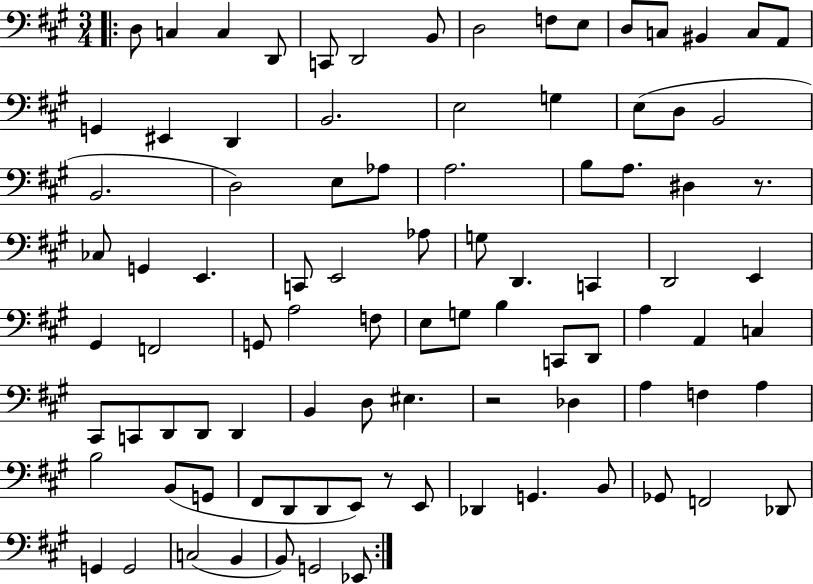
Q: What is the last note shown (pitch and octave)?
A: Eb2